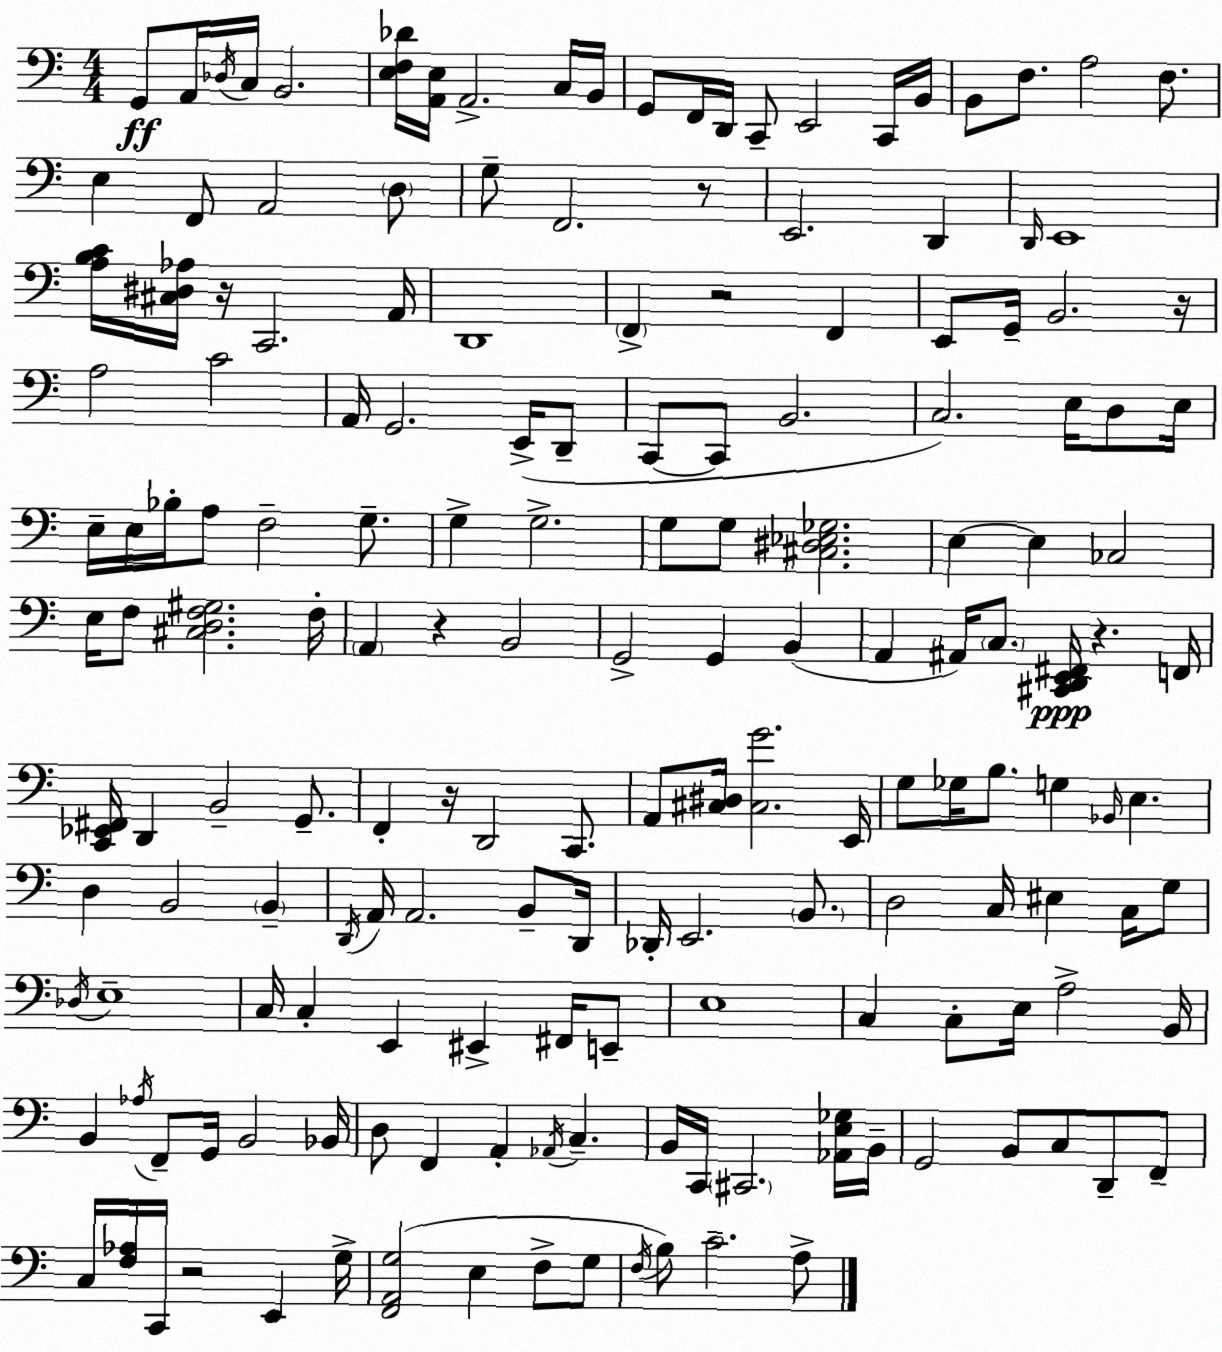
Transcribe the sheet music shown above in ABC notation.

X:1
T:
M:4/4
L:1/8
K:C clef=bass
!ff!G,, A,,/2 {/_D,/2} C,/2 B,,6 | [E,F,_D]/2 [A,,E,]/2 !accent!A,,6 C,/2 B,,/2 | G,, F,,/2 D,,/2 !tenuto!C,, E,,4 C,,/2 B,,/2 | B,, F,3/2 A,4 F,3/2 |
E,2 F,, A,,4 D, | !tenuto!G, F,,6 z | E,,6 D,,2 | {D,,/2} E,,8 |
[A,B,C]/2 [^C,^D,_A,]/2 z/2 =C,,6 =A,,/2 | D,,8 | !accent!F,,2 z4 F,,2 | E,, !tenuto!G,,/2 B,,6 z/2 |
A,4 C4 | A,,/2 G,,6 (!accent!E,,/2 !tenuto!D,, | C,,- C,, B,,6 | C,6) E,/2 D, E,/2 |
!tenuto!E,/2 E,/2 ._B,/2 A, !tenuto!F,4 !tenuto!G,3/2 | !accent!G,2 !accent!G,6 | G, G, [^C,^D,_E,_G,]6 | E,2- E,2 _C,4 |
E,/2 F, [^C,D,F,^G,]6 .F,/2 | A,,2 z2 B,,4 | !accent!G,,4 G,,2 (B,,2 | A,,2 ^A,,/2) C,3/2 !ppp![^C,,D,,E,,^F,,]/2 z3 =F,,/2 |
[C,,_E,,^F,,]/2 D,,2 !tenuto!B,,4 !tenuto!G,,3/2 | .F,,2 z/2 D,,4 C,,3/2 | A,, [^C,^D,]/2 [^C,G]6 E,,/2 | G, _G,/2 B,3/2 =G,2 {_B,,/2} E,3 |
D,2 B,,4 !tenuto!B,,2 | {/D,,/2} A,,/2 A,,6 !tenuto!B,, D,,/2 | ._D,,/2 E,,6 B,,3/2 | D,4 C,/2 ^E,2 C,/2 G, |
{/_D,/2} !tenuto!E,8 | C,/2 .C,2 E,,2 !accent!^E,,2 ^F,,/2 !tenuto!=E,, | E,8 | C,2 .C, E,/2 !accent!A,4 B,,/2 |
B,,2 {/_A,/2} !tenuto!F,, G,,/2 B,,4 _B,,/2 | D, F,,2 .A,,2 {/_A,,/2} !tenuto!C,3 | B,,/2 C,,/2 ^C,,6 [_A,,E,_G,]/2 !tenuto!B,,/2 | G,,4 B,, C, !tenuto!D,, !tenuto!F,, |
C,/2 [F,_A,]/2 C,,/2 z4 E,,2 !accent!G,/2 | ([F,,A,,G,]4 E,2 !accent!F, G, | {/F,/2} B,) !tenuto!C6 !accent!A, |]